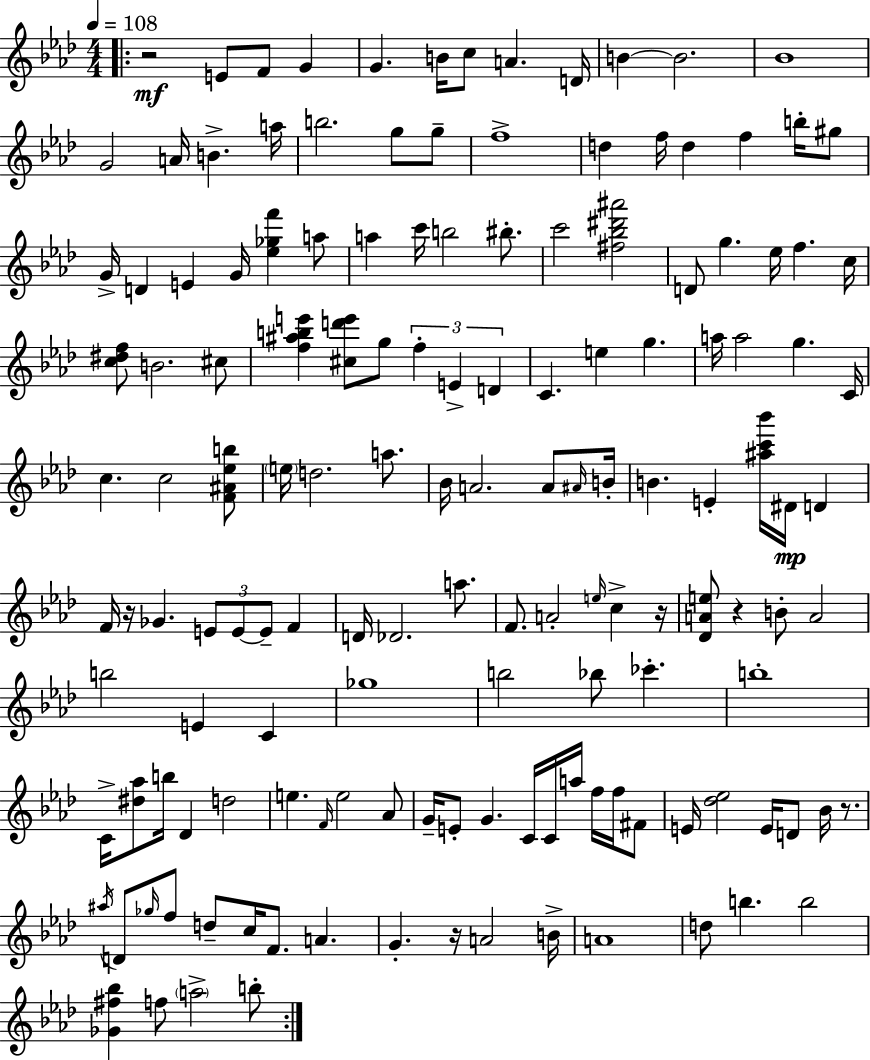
{
  \clef treble
  \numericTimeSignature
  \time 4/4
  \key f \minor
  \tempo 4 = 108
  \repeat volta 2 { \bar ".|:" r2\mf e'8 f'8 g'4 | g'4. b'16 c''8 a'4. d'16 | b'4~ b'2. | bes'1 | \break g'2 a'16 b'4.-> a''16 | b''2. g''8 g''8-- | f''1-> | d''4 f''16 d''4 f''4 b''16-. gis''8 | \break g'16-> d'4 e'4 g'16 <ees'' ges'' f'''>4 a''8 | a''4 c'''16 b''2 bis''8.-. | c'''2 <fis'' bes'' dis''' ais'''>2 | d'8 g''4. ees''16 f''4. c''16 | \break <c'' dis'' f''>8 b'2. cis''8 | <f'' ais'' b'' e'''>4 <cis'' d''' e'''>8 g''8 \tuplet 3/2 { f''4-. e'4-> d'4 } | c'4. e''4 g''4. | a''16 a''2 g''4. c'16 | \break c''4. c''2 <f' ais' ees'' b''>8 | \parenthesize e''16 d''2. a''8. | bes'16 a'2. a'8 \grace { ais'16 } b'16-. | b'4. e'4-. <ais'' c''' bes'''>16 dis'16\mp d'4 | \break f'16 r16 ges'4. \tuplet 3/2 { e'8 e'8~ e'8-- } f'4 | d'16 des'2. a''8. | f'8. a'2-. \grace { e''16 } c''4-> r16 | <des' a' e''>8 r4 b'8-. a'2 | \break b''2 e'4 c'4 | ges''1 | b''2 bes''8 ces'''4.-. | b''1-. | \break c'16-> <dis'' aes''>8 b''16 des'4 d''2 | e''4. \grace { f'16 } e''2 aes'8 | g'16-- e'8-. g'4. c'16 c'16 a''16 f''16 f''16 fis'8 | e'16 <des'' ees''>2 e'16 d'8 bes'16 r8. | \break \acciaccatura { ais''16 } d'8 \grace { ges''16 } f''8 d''8-- c''16 f'8. a'4. | g'4.-. r16 a'2 b'16-> | a'1 | d''8 b''4. b''2 | \break <ges' fis'' bes''>4 f''8 \parenthesize a''2-> b''8-. | }
}